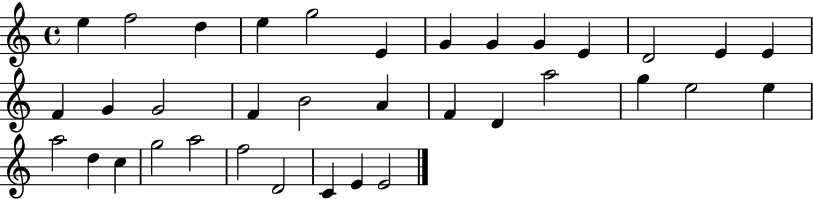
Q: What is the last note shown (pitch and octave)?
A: E4